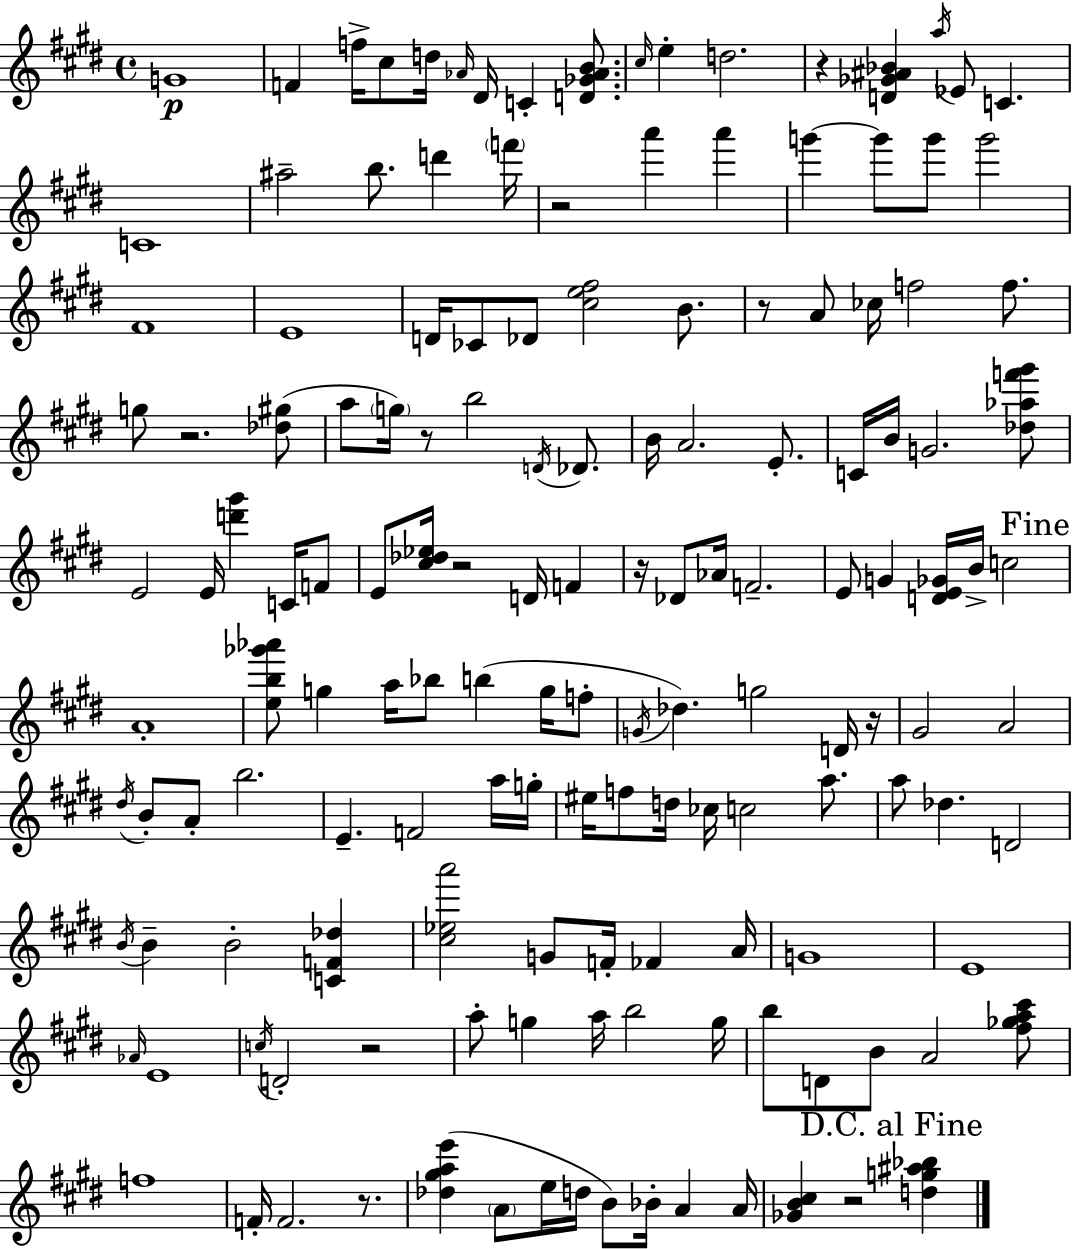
X:1
T:
M:C
L:1/8
K:E
!p!=G8 | =F2 !accent!=f/2 c =d/2 {_A/2} ^D/2 .=C2 [=D_G_AB]3/2 | {c/2} .e2 =d6 | z2 [=D_G^A_B]2 {/=a/2} _E =C3 |
=C8 | !tenuto!^a4 b3/2 =d'2 =f'/2 | z4 a'2 a'2 | =g'2- =g' =g' =g'4 |
F8 | E8 | =D/2 _C _D [^cef]4 B3/2 | z A _c/2 =f4 =f3/2 |
=g z6 ([_d^g] | a =g/2) z b4 {/=D/2} _D3/2 | B/2 A6 .E3/2 | =C/2 B/2 =G6 [_d_a=f'^g'] |
E4 E/2 [=d'g']2 =C/2 =F | E [c_d_e]/2 z4 =D/2 =F2 | z/2 _D _A/2 !tenuto!=F6 | E =G2 [=DE_G]/2 !accent!B/2 =c4 "^Fine"|
.A8 | [eb_g'_a'] =g2 =a/2 _b (=b2 =g/2 .=f | {/=G/2} _d3) =g4 =D/2 z/2 | G4 A4 |
{/d/2} .B .A b6 | !tenuto!E3 =F4 a/2 .=g/2 | ^e/2 =f =d/2 _c/2 =c4 a3/2 | a _d3 =D4 |
{/B/2} !tenuto!B2 .B4 [=C=F_d]2 | [c_ea']4 =G .=F/2 _F2 A/2 | =G8 | E8 |
{_A/2} E8 | {/=c/2} .=D4 z4 | .a =g2 a/2 b4 =g/2 | b =D B A4 [f_gac'] |
=f8 | .=F/2 =F6 z3/2 | ([_dgae']2 A e/2 =d/2 B) ._B/2 A2 A/2 | [_GBc]2 z4 [=d=g^a_b]2 "^D.C. al Fine"|]